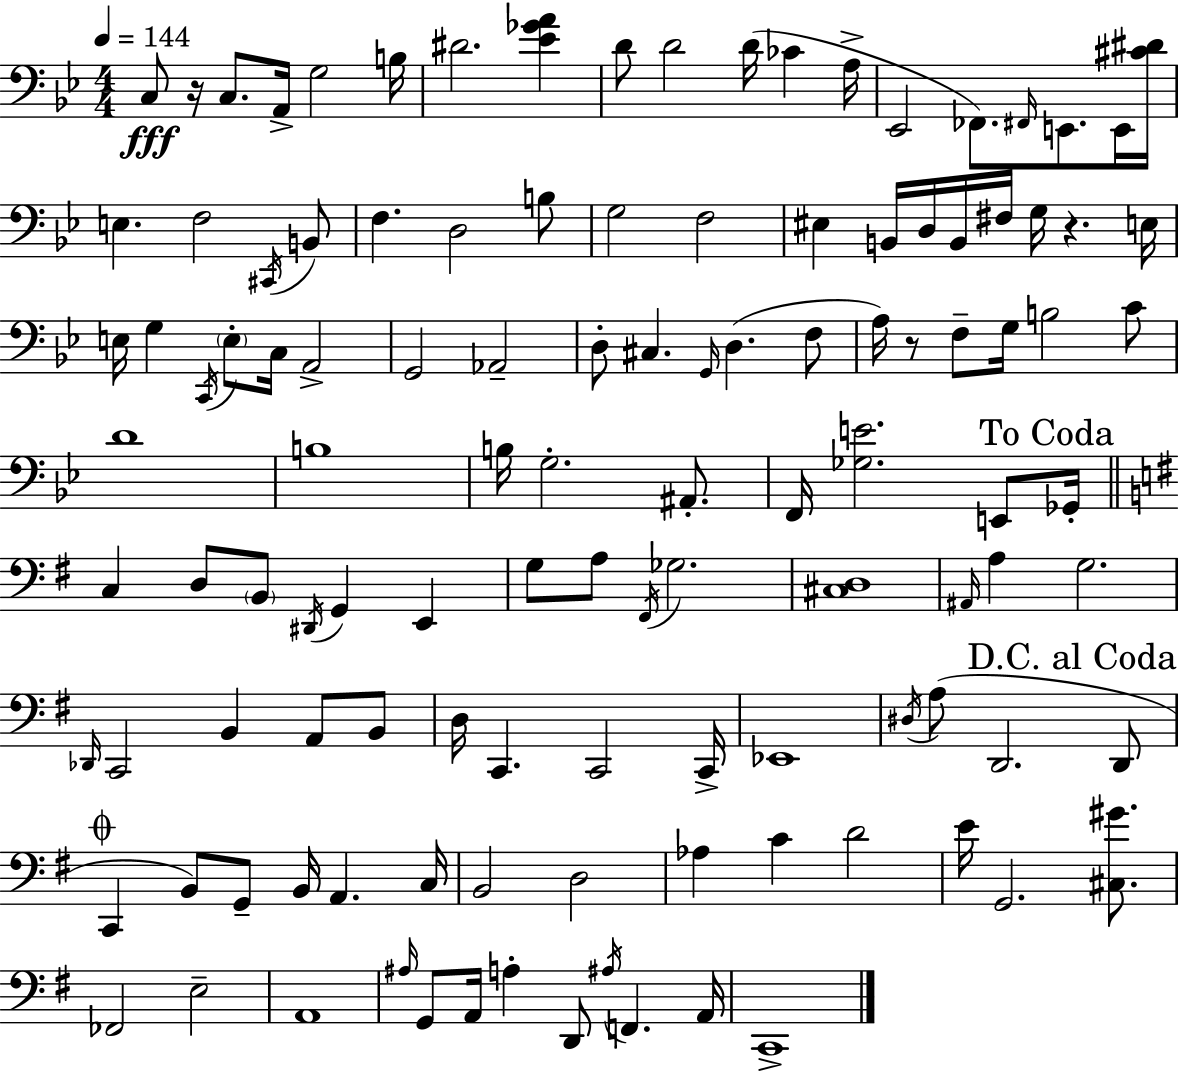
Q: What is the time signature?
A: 4/4